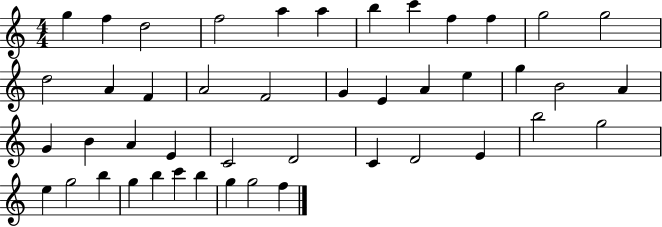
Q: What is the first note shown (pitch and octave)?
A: G5